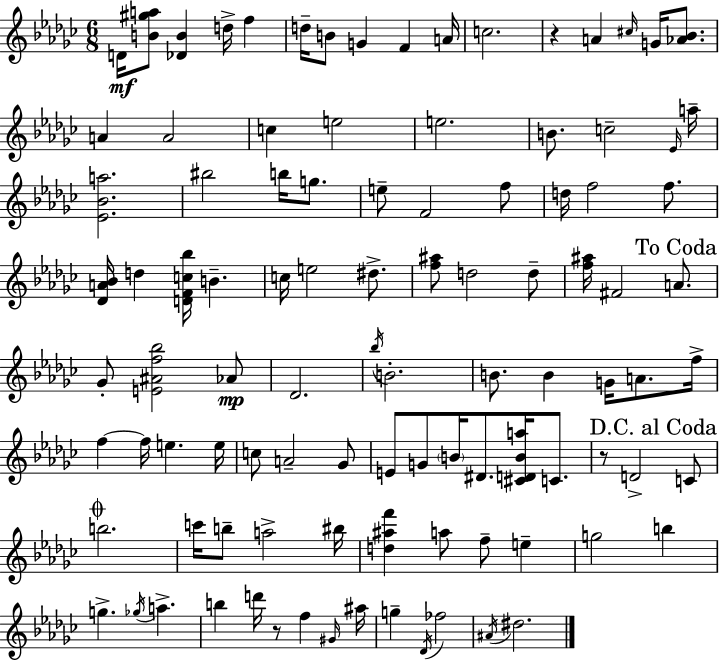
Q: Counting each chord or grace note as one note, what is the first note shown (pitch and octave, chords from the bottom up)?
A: D4